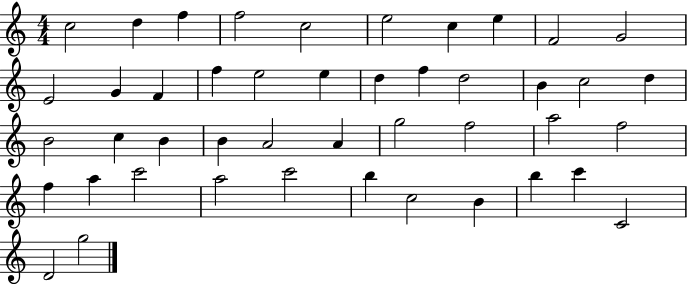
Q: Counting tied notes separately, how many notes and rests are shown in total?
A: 45